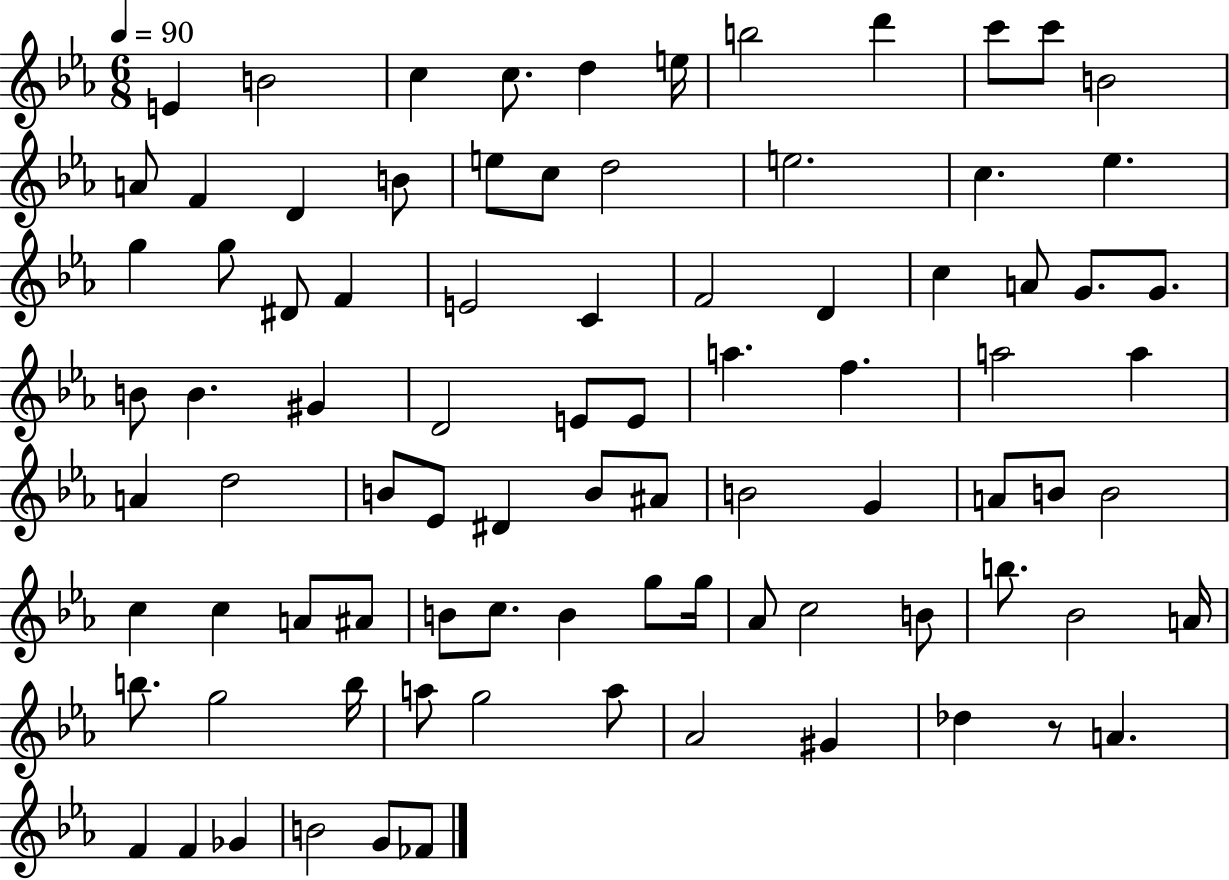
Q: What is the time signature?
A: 6/8